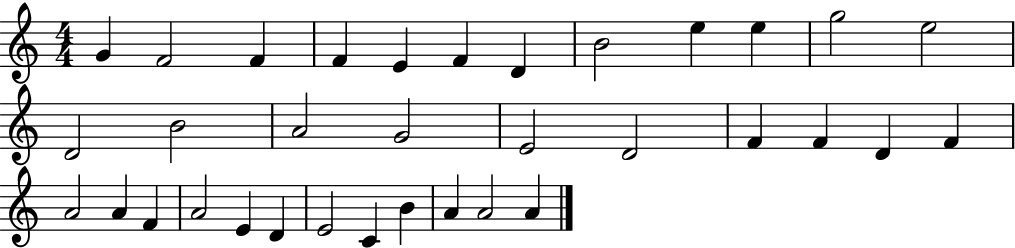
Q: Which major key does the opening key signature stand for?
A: C major